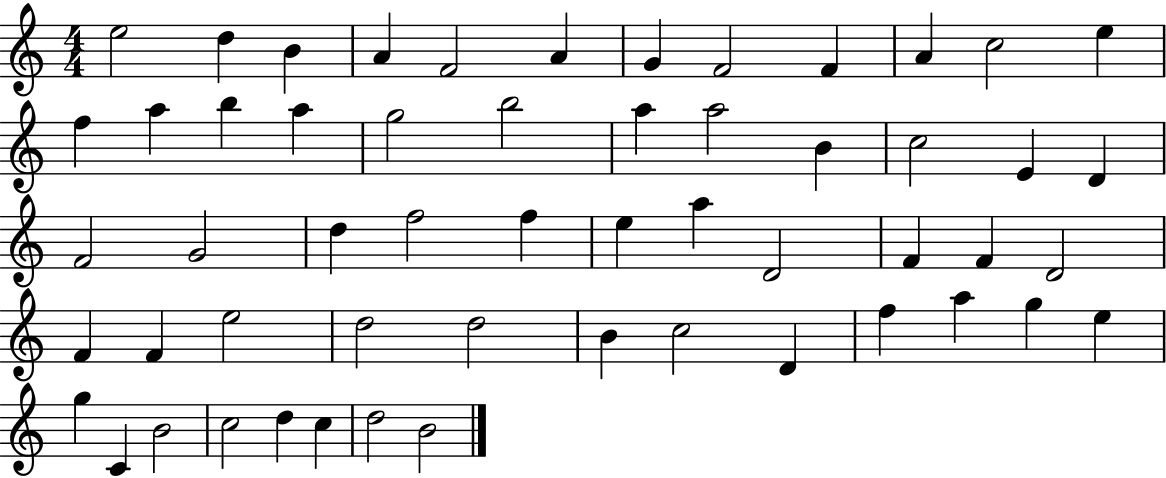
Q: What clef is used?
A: treble